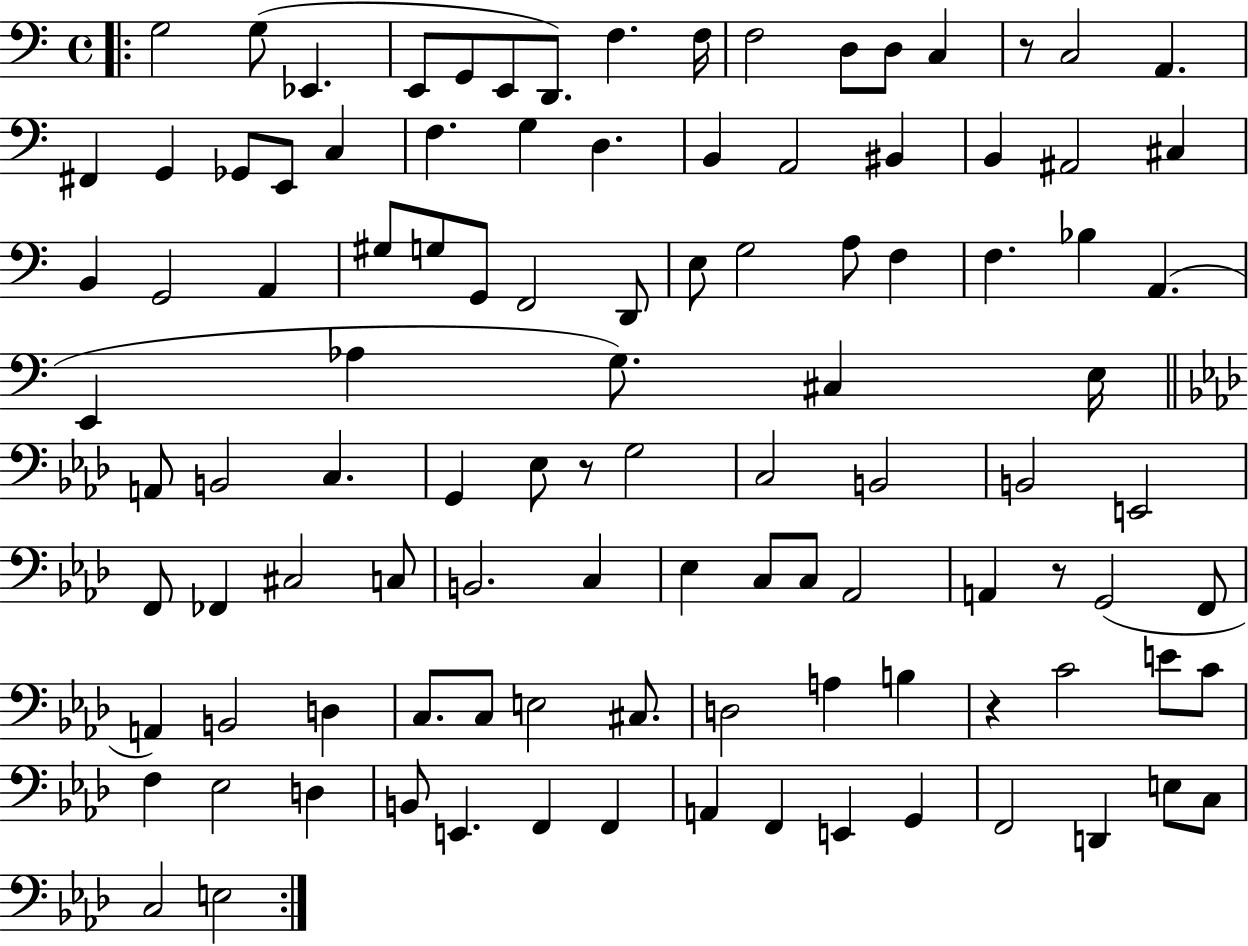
G3/h G3/e Eb2/q. E2/e G2/e E2/e D2/e. F3/q. F3/s F3/h D3/e D3/e C3/q R/e C3/h A2/q. F#2/q G2/q Gb2/e E2/e C3/q F3/q. G3/q D3/q. B2/q A2/h B#2/q B2/q A#2/h C#3/q B2/q G2/h A2/q G#3/e G3/e G2/e F2/h D2/e E3/e G3/h A3/e F3/q F3/q. Bb3/q A2/q. E2/q Ab3/q G3/e. C#3/q E3/s A2/e B2/h C3/q. G2/q Eb3/e R/e G3/h C3/h B2/h B2/h E2/h F2/e Fb2/q C#3/h C3/e B2/h. C3/q Eb3/q C3/e C3/e Ab2/h A2/q R/e G2/h F2/e A2/q B2/h D3/q C3/e. C3/e E3/h C#3/e. D3/h A3/q B3/q R/q C4/h E4/e C4/e F3/q Eb3/h D3/q B2/e E2/q. F2/q F2/q A2/q F2/q E2/q G2/q F2/h D2/q E3/e C3/e C3/h E3/h